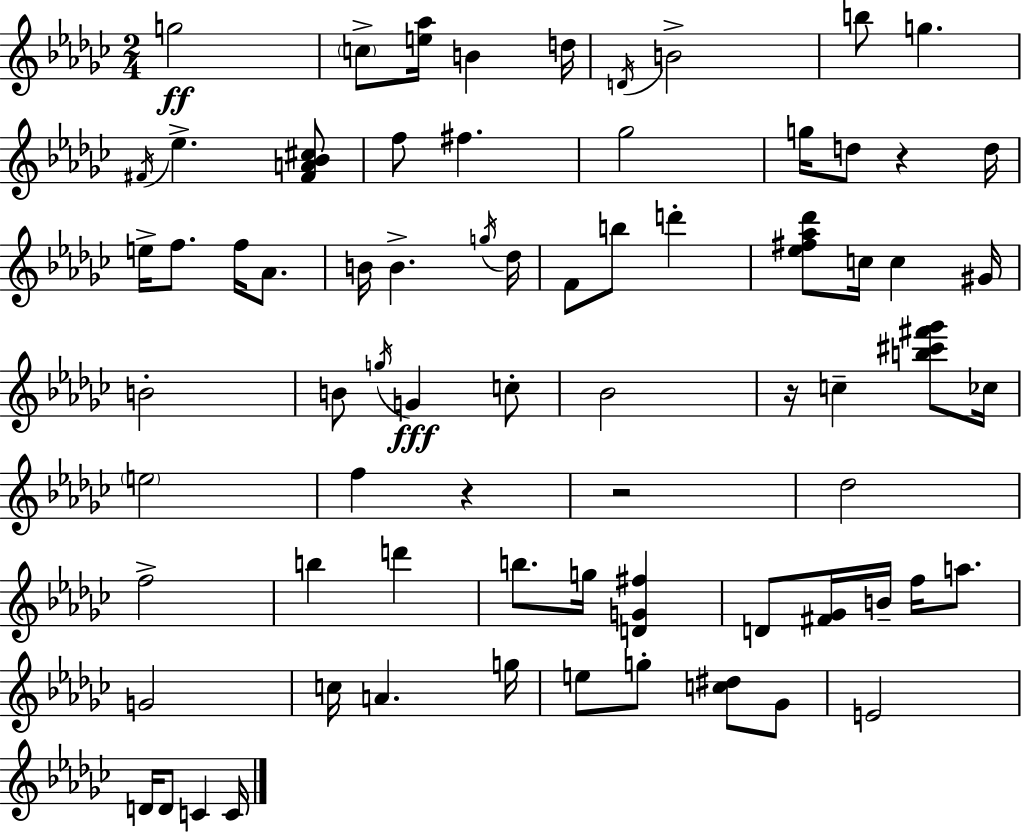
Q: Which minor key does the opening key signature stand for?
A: Eb minor